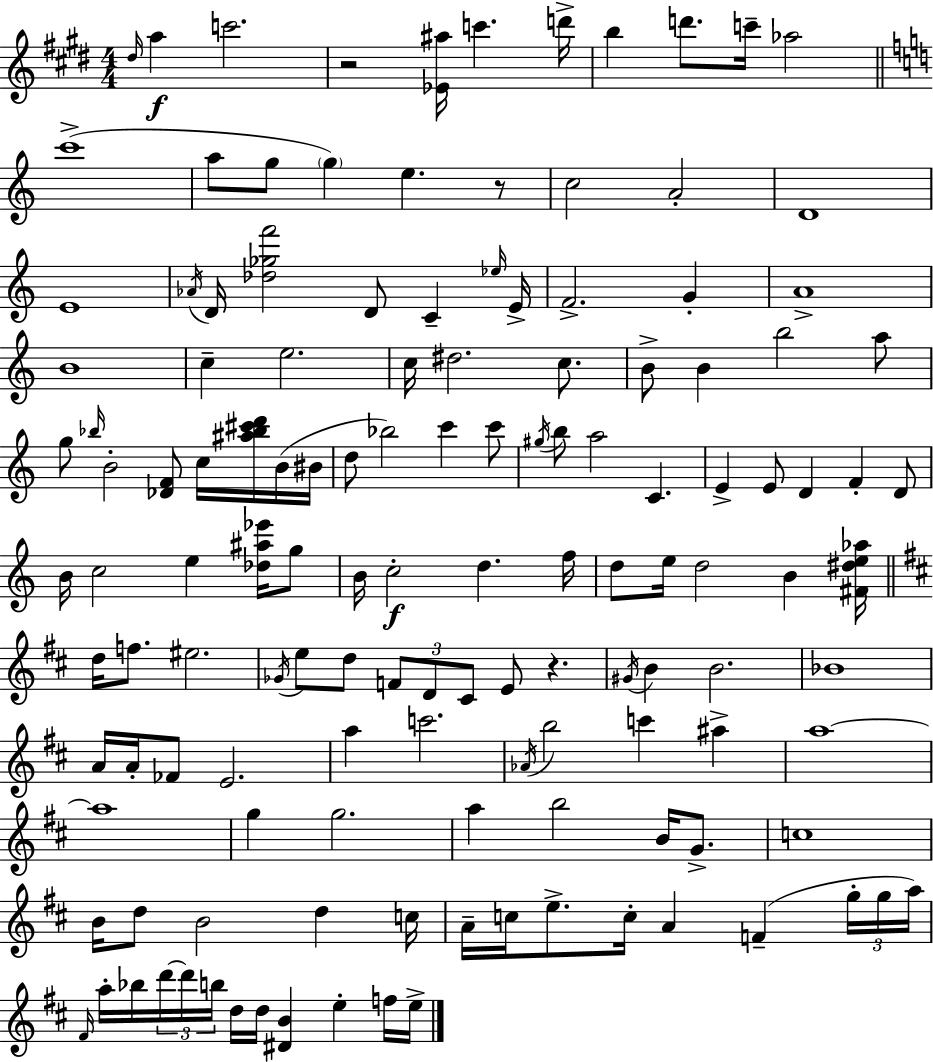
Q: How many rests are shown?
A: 3